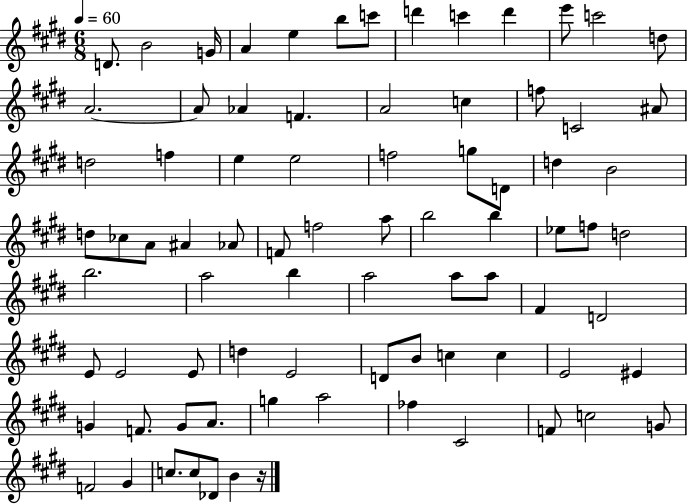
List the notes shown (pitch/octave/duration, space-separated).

D4/e. B4/h G4/s A4/q E5/q B5/e C6/e D6/q C6/q D6/q E6/e C6/h D5/e A4/h. A4/e Ab4/q F4/q. A4/h C5/q F5/e C4/h A#4/e D5/h F5/q E5/q E5/h F5/h G5/e D4/e D5/q B4/h D5/e Cb5/e A4/e A#4/q Ab4/e F4/e F5/h A5/e B5/h B5/q Eb5/e F5/e D5/h B5/h. A5/h B5/q A5/h A5/e A5/e F#4/q D4/h E4/e E4/h E4/e D5/q E4/h D4/e B4/e C5/q C5/q E4/h E#4/q G4/q F4/e. G4/e A4/e. G5/q A5/h Fb5/q C#4/h F4/e C5/h G4/e F4/h G#4/q C5/e. C5/e Db4/e B4/q R/s